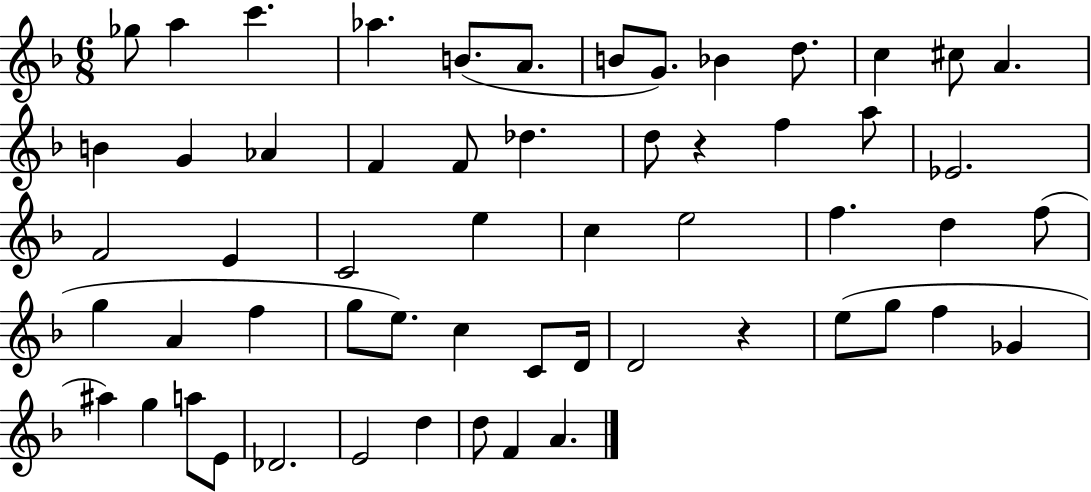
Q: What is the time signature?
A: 6/8